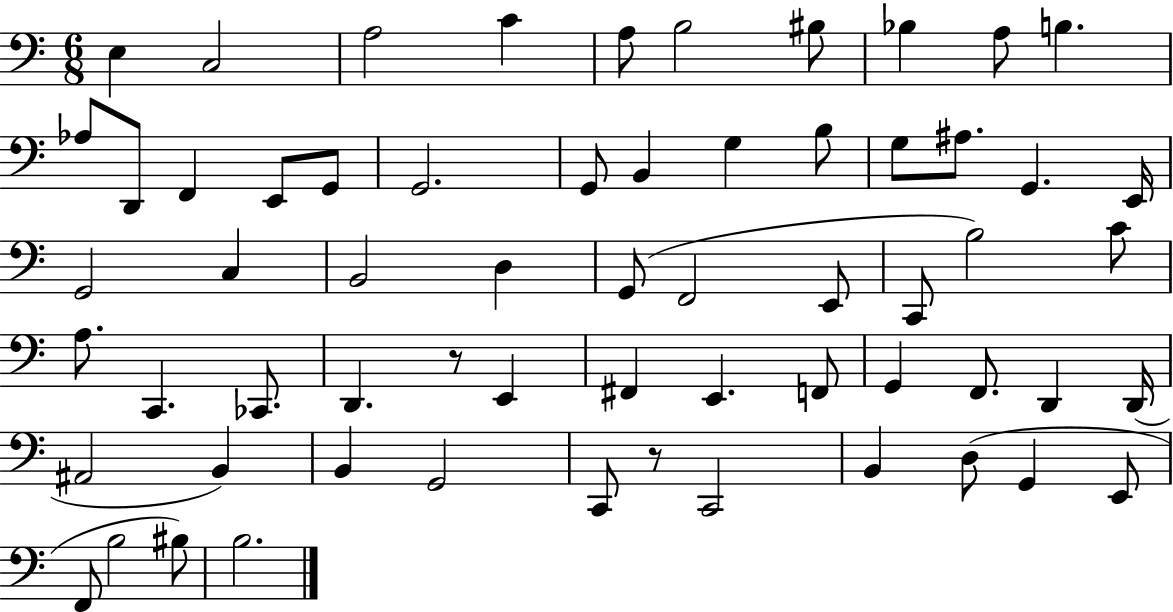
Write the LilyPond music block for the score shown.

{
  \clef bass
  \numericTimeSignature
  \time 6/8
  \key c \major
  e4 c2 | a2 c'4 | a8 b2 bis8 | bes4 a8 b4. | \break aes8 d,8 f,4 e,8 g,8 | g,2. | g,8 b,4 g4 b8 | g8 ais8. g,4. e,16 | \break g,2 c4 | b,2 d4 | g,8( f,2 e,8 | c,8 b2) c'8 | \break a8. c,4. ces,8. | d,4. r8 e,4 | fis,4 e,4. f,8 | g,4 f,8. d,4 d,16( | \break ais,2 b,4) | b,4 g,2 | c,8 r8 c,2 | b,4 d8( g,4 e,8 | \break f,8 b2 bis8) | b2. | \bar "|."
}